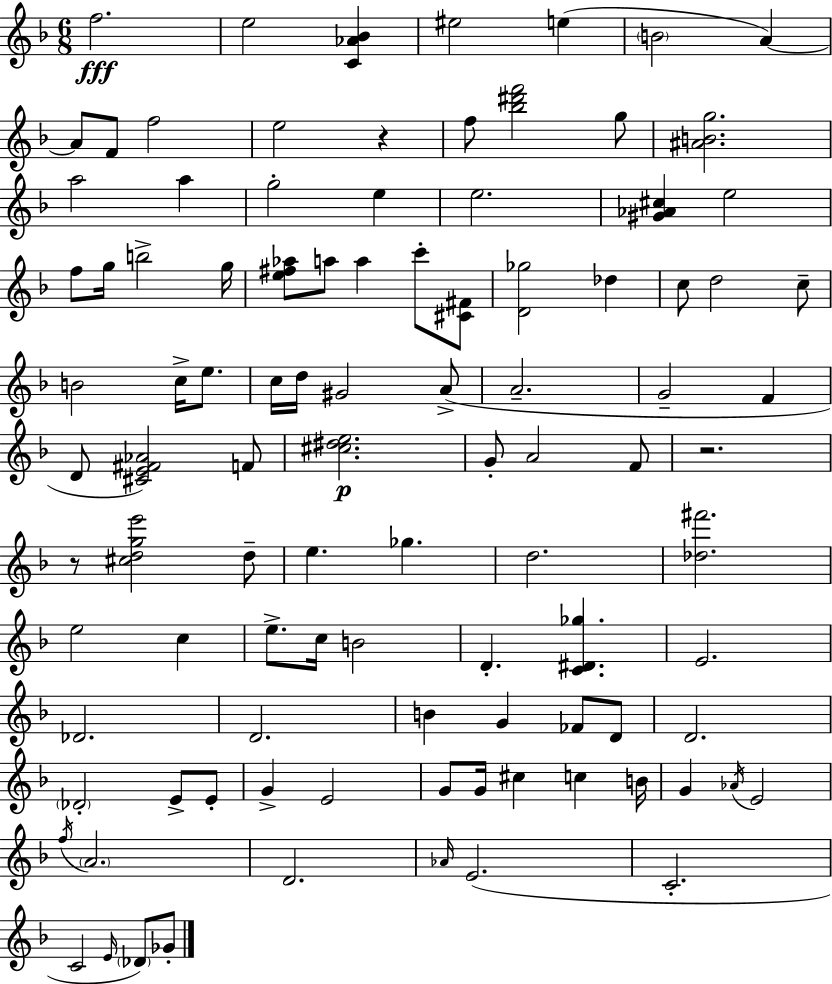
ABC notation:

X:1
T:
M:6/8
L:1/8
K:F
!fff!f6 | e4 [C_AB]2 | ^e4 (=e2 | =B4 A2-) |
A F f4 | e4 z2 | f [b^d'f']4 g | [^A=Bg]6 |
a4 a2 | .g4 e2 | e6 | [^G_A^c]2 e4 |
f g/2 !accent!=b4 g/2 | [e^f_a] =a =a2 .c' [^C^F] | [D_g]4 _d2 | c d4 !tenuto!c |
=B4 !accent!c/2 e3/2 | c/2 d/2 ^G4 (!accent!A | !tenuto!A6 | !tenuto!G4 F2 |
D [^CE^F_A]4) =F | !p![^c^de]6 | .G A4 F | z6 |
z [^cdge']4 !tenuto!d | e3 _g3 | d6 | [_d^f']6 |
e4 c2 | !accent!e3/2 c/2 =B4 | .D3 [C^D_g]3 | E6 |
_D6 | D6 | =B2 G2 _F D | D6 |
._D4 !accent!E .E | !accent!G2 E4 | G G/2 ^c2 =c2 =B/2 | G2 {/_A/2} E4 |
{/f/2} A6 | D6 | {_A/2} (E6 | .C6 |
C4 {E/2} _D) ._G |]